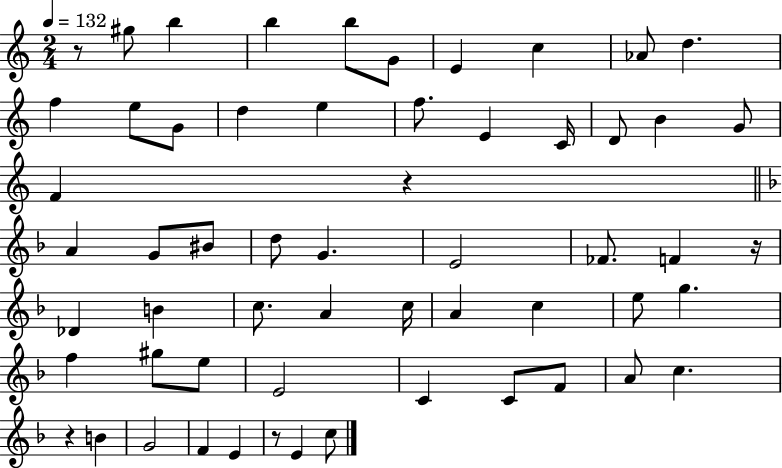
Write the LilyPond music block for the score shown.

{
  \clef treble
  \numericTimeSignature
  \time 2/4
  \key c \major
  \tempo 4 = 132
  r8 gis''8 b''4 | b''4 b''8 g'8 | e'4 c''4 | aes'8 d''4. | \break f''4 e''8 g'8 | d''4 e''4 | f''8. e'4 c'16 | d'8 b'4 g'8 | \break f'4 r4 | \bar "||" \break \key f \major a'4 g'8 bis'8 | d''8 g'4. | e'2 | fes'8. f'4 r16 | \break des'4 b'4 | c''8. a'4 c''16 | a'4 c''4 | e''8 g''4. | \break f''4 gis''8 e''8 | e'2 | c'4 c'8 f'8 | a'8 c''4. | \break r4 b'4 | g'2 | f'4 e'4 | r8 e'4 c''8 | \break \bar "|."
}